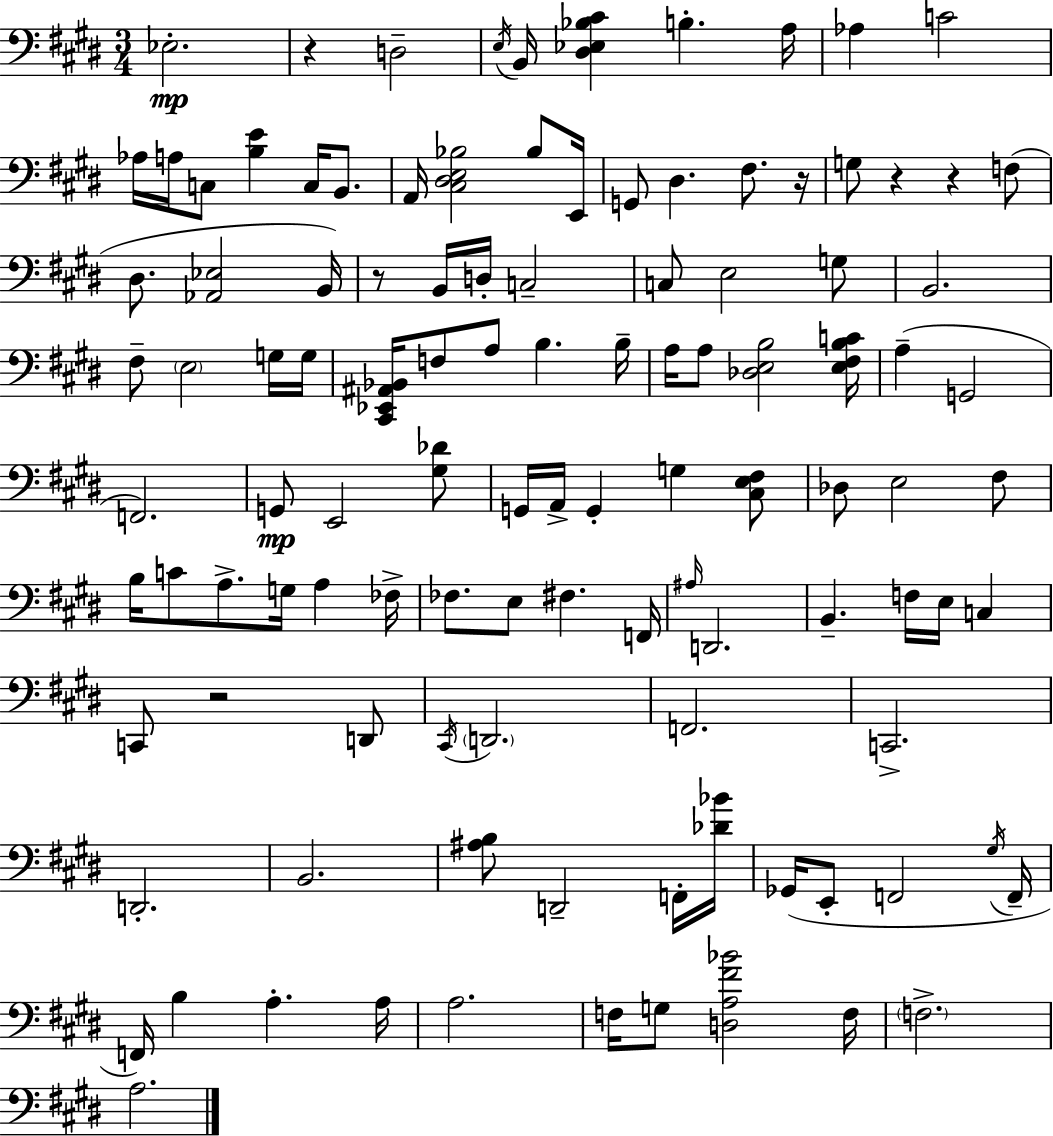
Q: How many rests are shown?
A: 6